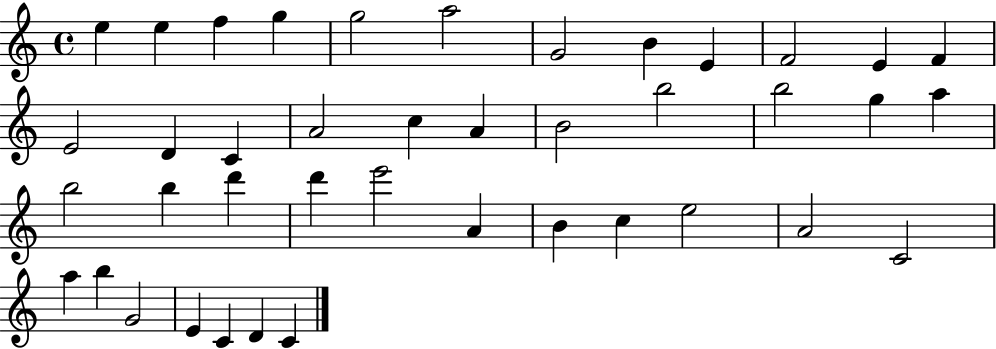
X:1
T:
M:C
L:1/8
K:C
e2 e2 f2 g2 | g4 a4 | G4 B2 E2 | F4 E2 F2 |
E4 D2 C2 | A4 c2 A2 | B4 b4 | b4 g2 a2 |
b4 b2 d'2 | d'2 e'4 A2 | B2 c2 e4 | A4 C4 |
a2 b2 G4 | E2 C2 D2 C2 |]